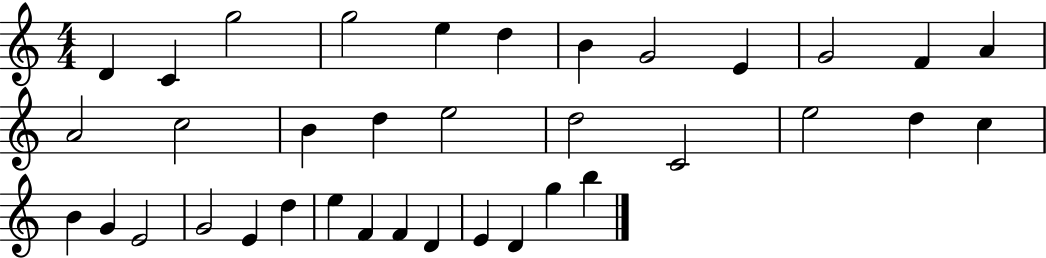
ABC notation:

X:1
T:
M:4/4
L:1/8
K:C
D2 C2 g4 | g4 e2 d2 | B2 G4 E2 | G4 F2 A2 |
A4 c4 | B2 d2 e4 | d4 C4 | e4 d2 c2 |
B2 G2 E4 | G4 E2 d2 | e2 F2 F2 D2 | E2 D2 g2 b2 |]